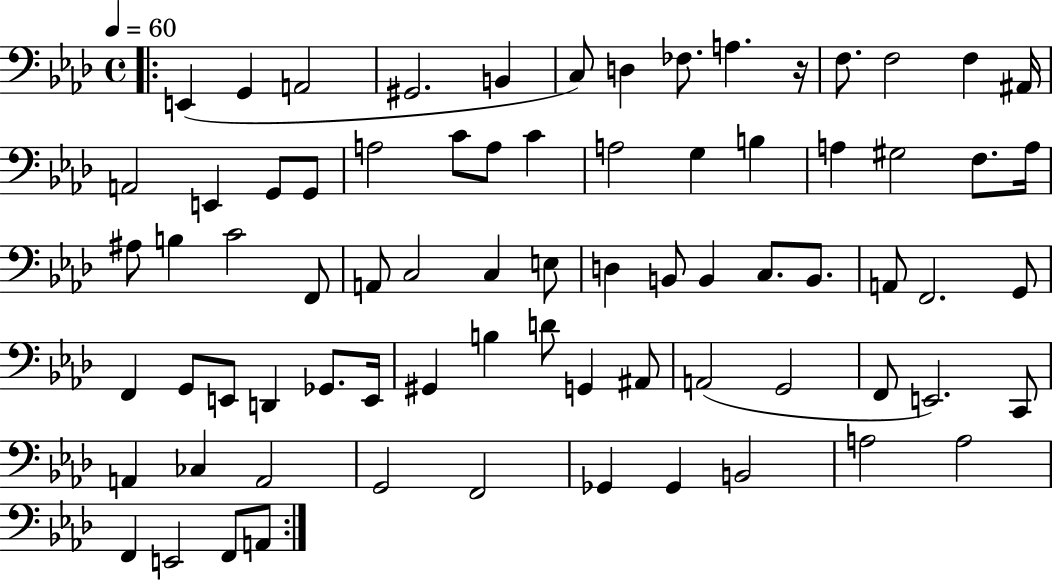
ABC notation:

X:1
T:
M:C
L:1/8
Q:1/4=60
K:Ab clef=bass
|: (=E,,2 G,,2 =A,,4 | ^G,,6 =B,,2 | C,) =D,2 _F,3/2 =A,3 z/2 | F,3/2 F,4 F,2 ^A,,/2 |
=A,,4 =E,,2 G,, G,, | =A,4 C =A, C2 | =A,4 G,2 =B,2 | =A,2 ^G,4 F,3/2 =A,/2 |
^A, =B,2 C4 F,, | =A,, C,4 C,2 =E, | =D,2 =B,, =B,,2 C,3/2 =B,,3/2 | =A,, F,,6 G,, |
F,,2 G,, =E,, =D,,2 _G,,3/2 =E,,/2 | ^G,,2 =B,2 =D =G,,2 ^A,, | (=A,,4 G,,4 | F,, =E,,6) C,, |
=A,,2 _C,2 =A,,4 | G,,4 F,,4 | _G,,2 _G,,2 =B,,4 | =A,4 =A,4 |
F,,2 =E,,4 F,, =A,, :|